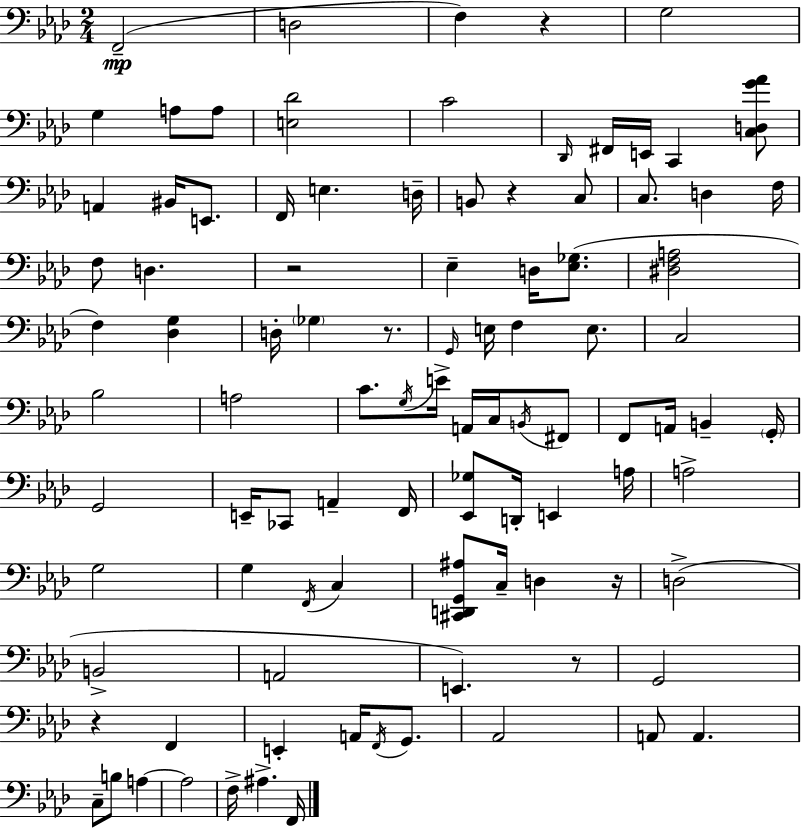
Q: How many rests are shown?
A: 7